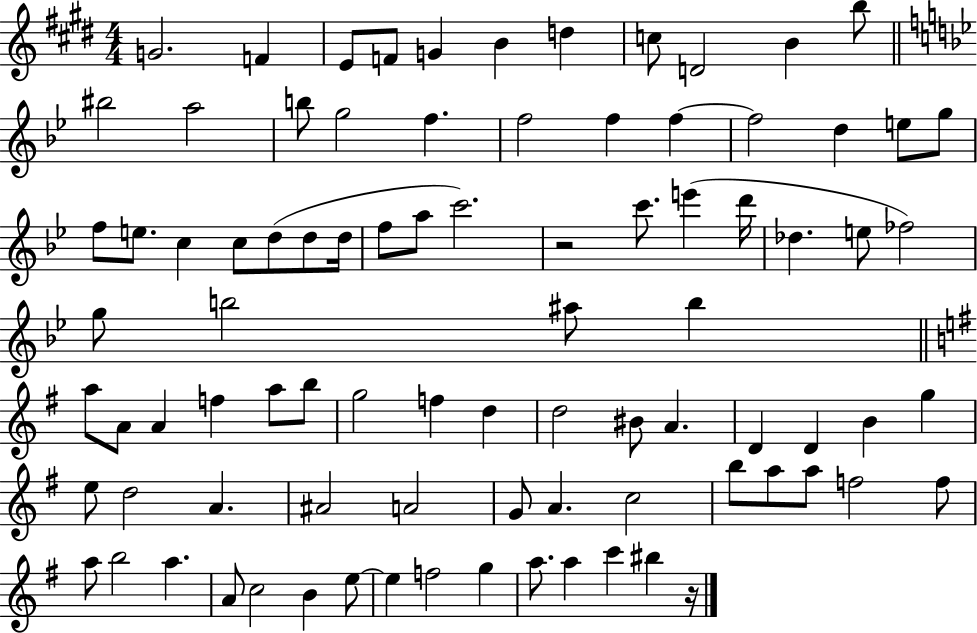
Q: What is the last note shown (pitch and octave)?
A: B#5